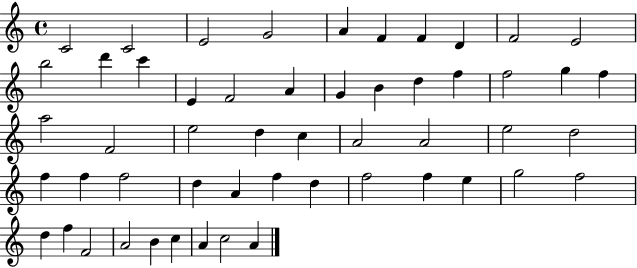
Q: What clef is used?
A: treble